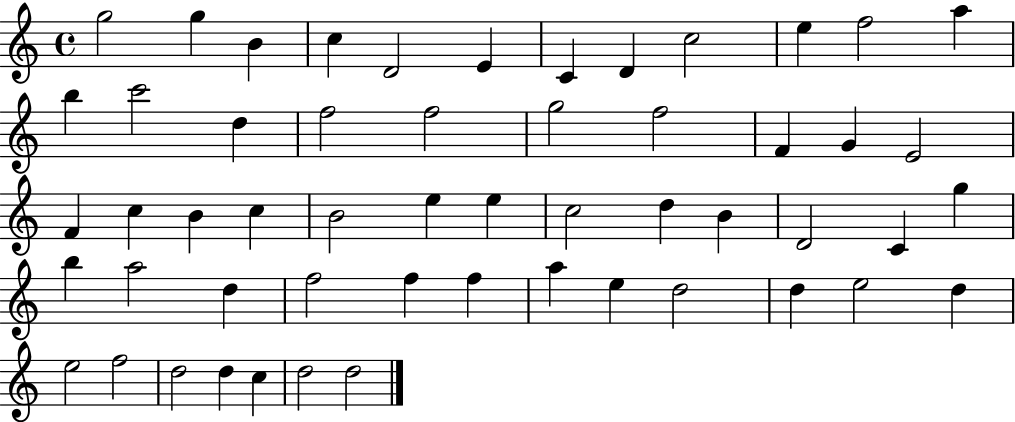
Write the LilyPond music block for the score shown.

{
  \clef treble
  \time 4/4
  \defaultTimeSignature
  \key c \major
  g''2 g''4 b'4 | c''4 d'2 e'4 | c'4 d'4 c''2 | e''4 f''2 a''4 | \break b''4 c'''2 d''4 | f''2 f''2 | g''2 f''2 | f'4 g'4 e'2 | \break f'4 c''4 b'4 c''4 | b'2 e''4 e''4 | c''2 d''4 b'4 | d'2 c'4 g''4 | \break b''4 a''2 d''4 | f''2 f''4 f''4 | a''4 e''4 d''2 | d''4 e''2 d''4 | \break e''2 f''2 | d''2 d''4 c''4 | d''2 d''2 | \bar "|."
}